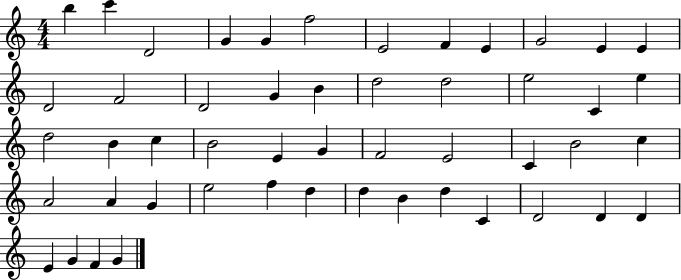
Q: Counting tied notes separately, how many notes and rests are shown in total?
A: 50